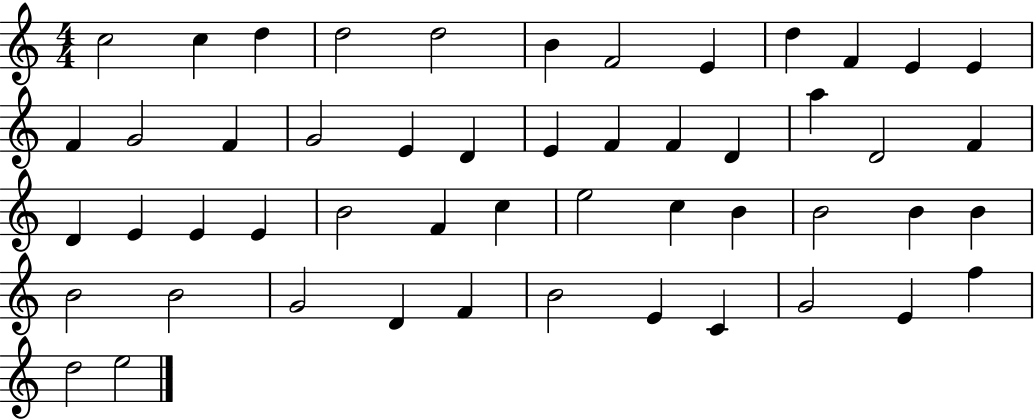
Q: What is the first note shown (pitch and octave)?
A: C5